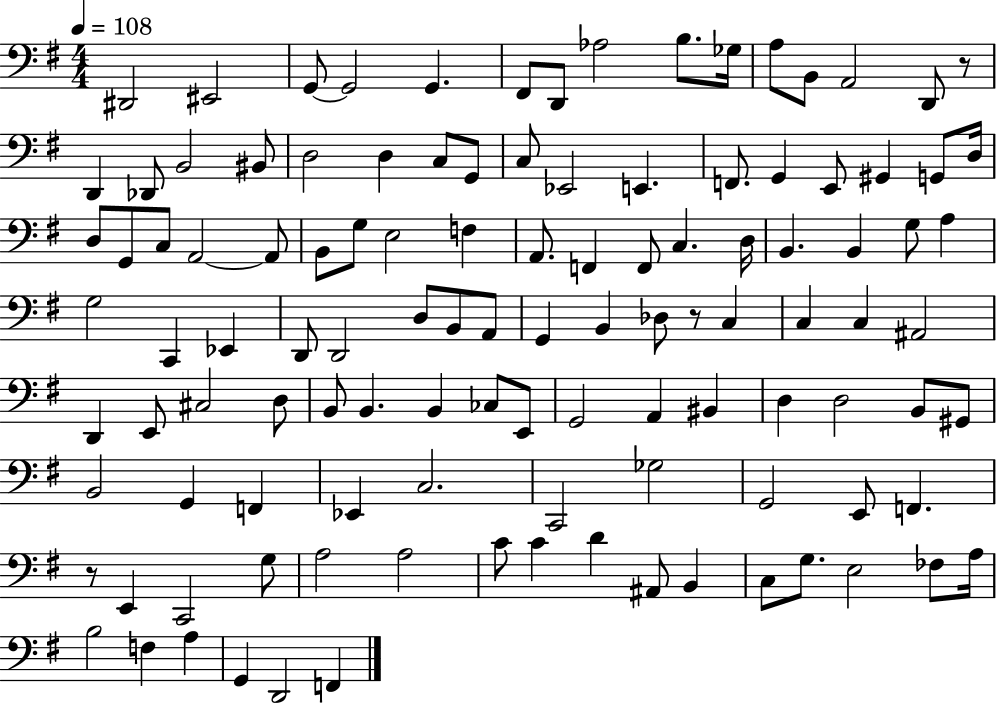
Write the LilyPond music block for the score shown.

{
  \clef bass
  \numericTimeSignature
  \time 4/4
  \key g \major
  \tempo 4 = 108
  dis,2 eis,2 | g,8~ g,2 g,4. | fis,8 d,8 aes2 b8. ges16 | a8 b,8 a,2 d,8 r8 | \break d,4 des,8 b,2 bis,8 | d2 d4 c8 g,8 | c8 ees,2 e,4. | f,8. g,4 e,8 gis,4 g,8 d16 | \break d8 g,8 c8 a,2~ a,8 | b,8 g8 e2 f4 | a,8. f,4 f,8 c4. d16 | b,4. b,4 g8 a4 | \break g2 c,4 ees,4 | d,8 d,2 d8 b,8 a,8 | g,4 b,4 des8 r8 c4 | c4 c4 ais,2 | \break d,4 e,8 cis2 d8 | b,8 b,4. b,4 ces8 e,8 | g,2 a,4 bis,4 | d4 d2 b,8 gis,8 | \break b,2 g,4 f,4 | ees,4 c2. | c,2 ges2 | g,2 e,8 f,4. | \break r8 e,4 c,2 g8 | a2 a2 | c'8 c'4 d'4 ais,8 b,4 | c8 g8. e2 fes8 a16 | \break b2 f4 a4 | g,4 d,2 f,4 | \bar "|."
}